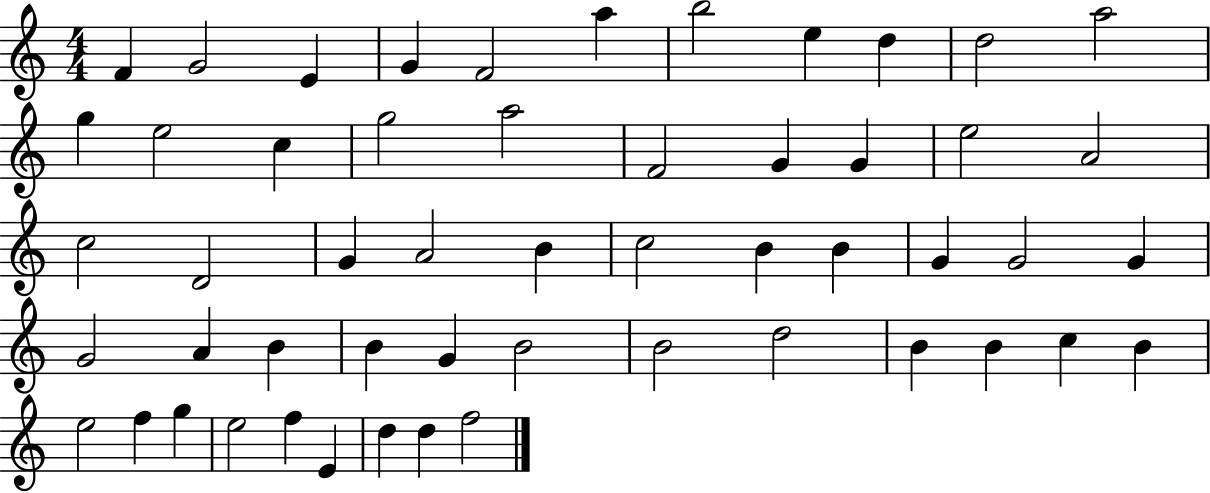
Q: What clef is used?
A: treble